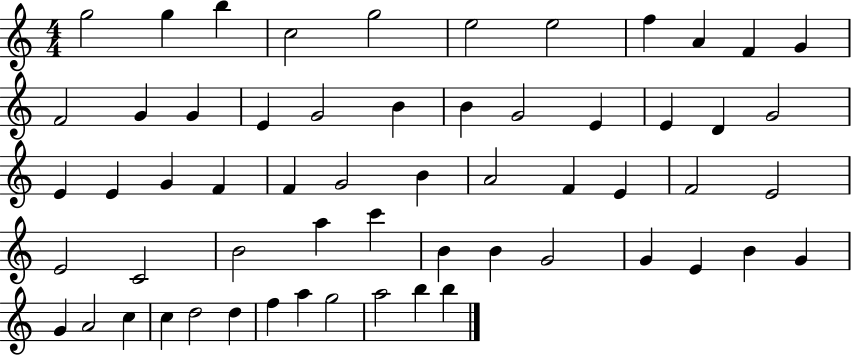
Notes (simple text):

G5/h G5/q B5/q C5/h G5/h E5/h E5/h F5/q A4/q F4/q G4/q F4/h G4/q G4/q E4/q G4/h B4/q B4/q G4/h E4/q E4/q D4/q G4/h E4/q E4/q G4/q F4/q F4/q G4/h B4/q A4/h F4/q E4/q F4/h E4/h E4/h C4/h B4/h A5/q C6/q B4/q B4/q G4/h G4/q E4/q B4/q G4/q G4/q A4/h C5/q C5/q D5/h D5/q F5/q A5/q G5/h A5/h B5/q B5/q